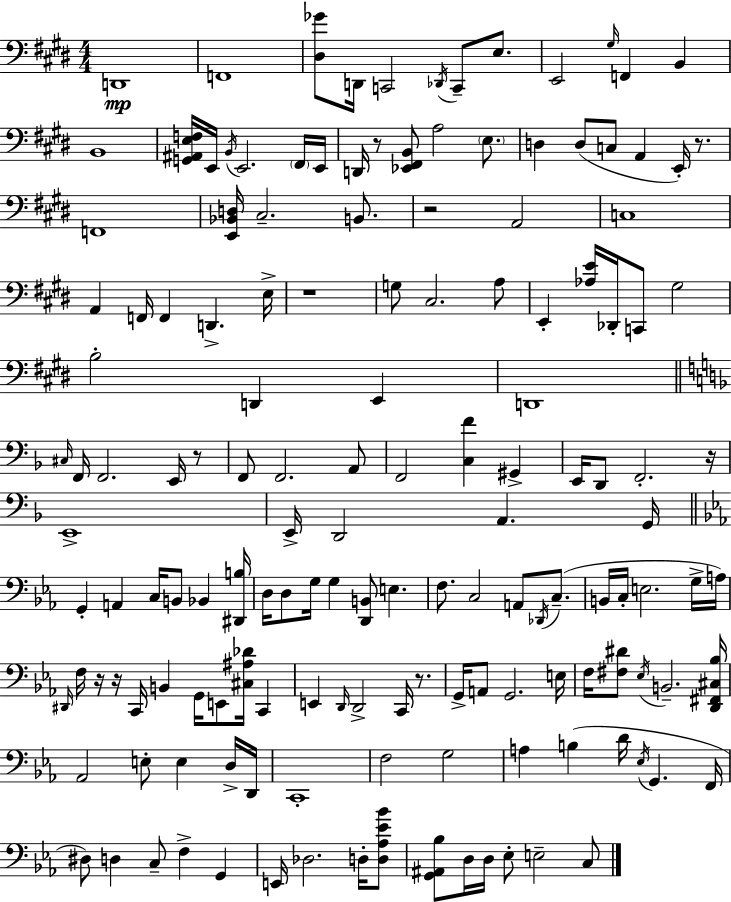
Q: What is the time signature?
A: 4/4